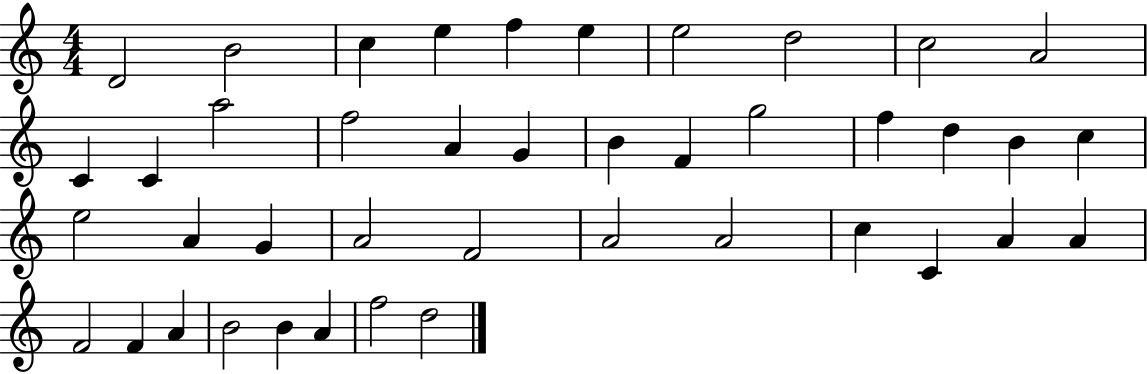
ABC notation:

X:1
T:
M:4/4
L:1/8
K:C
D4 B4 | c2 e2 f2 e2 | e4 d4 | c4 A4 |
C2 C2 a4 | f4 A2 G2 | B2 F2 g4 | f2 d2 B2 c2 |
e4 A2 G2 | A4 F4 | A4 A4 | c2 C2 A2 A2 |
F4 F2 A2 | B4 B2 A2 | f4 d4 |]